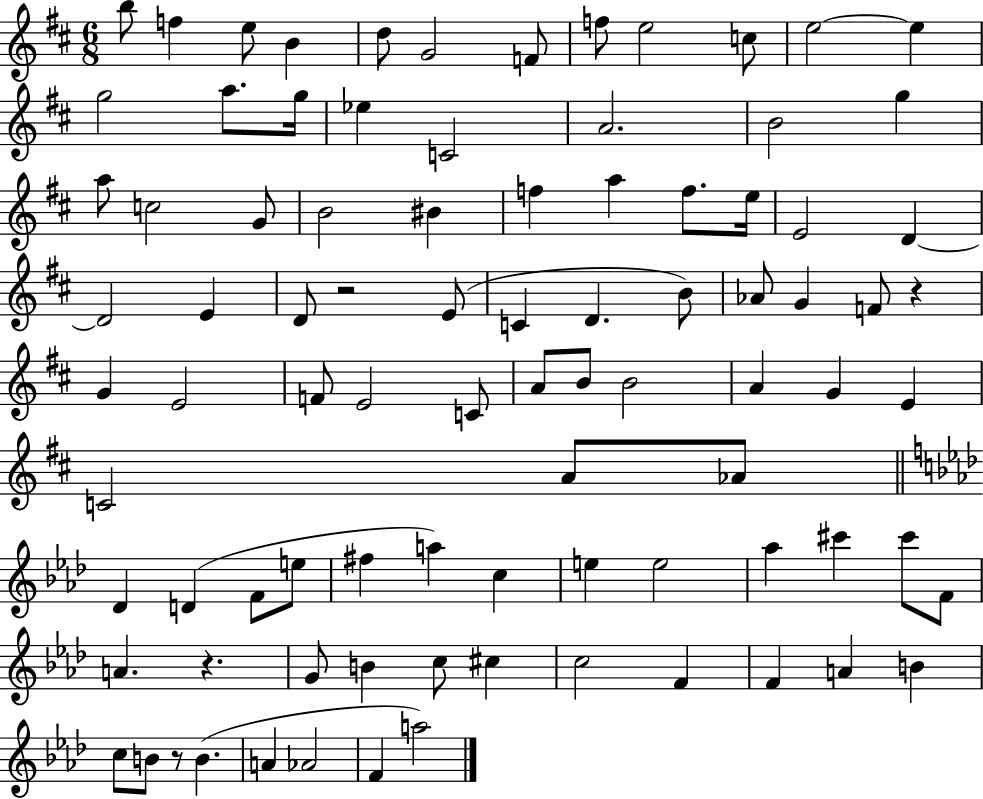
{
  \clef treble
  \numericTimeSignature
  \time 6/8
  \key d \major
  b''8 f''4 e''8 b'4 | d''8 g'2 f'8 | f''8 e''2 c''8 | e''2~ e''4 | \break g''2 a''8. g''16 | ees''4 c'2 | a'2. | b'2 g''4 | \break a''8 c''2 g'8 | b'2 bis'4 | f''4 a''4 f''8. e''16 | e'2 d'4~ | \break d'2 e'4 | d'8 r2 e'8( | c'4 d'4. b'8) | aes'8 g'4 f'8 r4 | \break g'4 e'2 | f'8 e'2 c'8 | a'8 b'8 b'2 | a'4 g'4 e'4 | \break c'2 a'8 aes'8 | \bar "||" \break \key f \minor des'4 d'4( f'8 e''8 | fis''4 a''4) c''4 | e''4 e''2 | aes''4 cis'''4 cis'''8 f'8 | \break a'4. r4. | g'8 b'4 c''8 cis''4 | c''2 f'4 | f'4 a'4 b'4 | \break c''8 b'8 r8 b'4.( | a'4 aes'2 | f'4 a''2) | \bar "|."
}